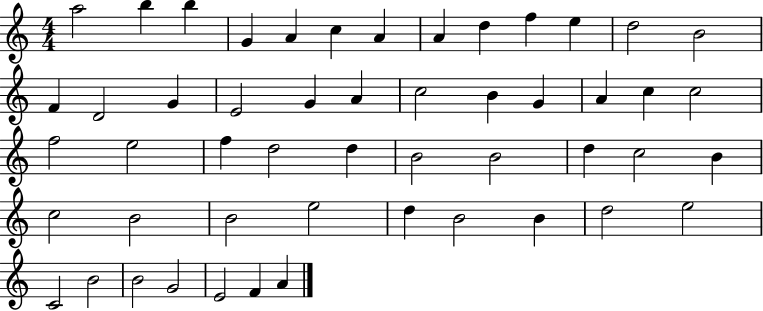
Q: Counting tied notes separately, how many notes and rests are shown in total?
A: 51